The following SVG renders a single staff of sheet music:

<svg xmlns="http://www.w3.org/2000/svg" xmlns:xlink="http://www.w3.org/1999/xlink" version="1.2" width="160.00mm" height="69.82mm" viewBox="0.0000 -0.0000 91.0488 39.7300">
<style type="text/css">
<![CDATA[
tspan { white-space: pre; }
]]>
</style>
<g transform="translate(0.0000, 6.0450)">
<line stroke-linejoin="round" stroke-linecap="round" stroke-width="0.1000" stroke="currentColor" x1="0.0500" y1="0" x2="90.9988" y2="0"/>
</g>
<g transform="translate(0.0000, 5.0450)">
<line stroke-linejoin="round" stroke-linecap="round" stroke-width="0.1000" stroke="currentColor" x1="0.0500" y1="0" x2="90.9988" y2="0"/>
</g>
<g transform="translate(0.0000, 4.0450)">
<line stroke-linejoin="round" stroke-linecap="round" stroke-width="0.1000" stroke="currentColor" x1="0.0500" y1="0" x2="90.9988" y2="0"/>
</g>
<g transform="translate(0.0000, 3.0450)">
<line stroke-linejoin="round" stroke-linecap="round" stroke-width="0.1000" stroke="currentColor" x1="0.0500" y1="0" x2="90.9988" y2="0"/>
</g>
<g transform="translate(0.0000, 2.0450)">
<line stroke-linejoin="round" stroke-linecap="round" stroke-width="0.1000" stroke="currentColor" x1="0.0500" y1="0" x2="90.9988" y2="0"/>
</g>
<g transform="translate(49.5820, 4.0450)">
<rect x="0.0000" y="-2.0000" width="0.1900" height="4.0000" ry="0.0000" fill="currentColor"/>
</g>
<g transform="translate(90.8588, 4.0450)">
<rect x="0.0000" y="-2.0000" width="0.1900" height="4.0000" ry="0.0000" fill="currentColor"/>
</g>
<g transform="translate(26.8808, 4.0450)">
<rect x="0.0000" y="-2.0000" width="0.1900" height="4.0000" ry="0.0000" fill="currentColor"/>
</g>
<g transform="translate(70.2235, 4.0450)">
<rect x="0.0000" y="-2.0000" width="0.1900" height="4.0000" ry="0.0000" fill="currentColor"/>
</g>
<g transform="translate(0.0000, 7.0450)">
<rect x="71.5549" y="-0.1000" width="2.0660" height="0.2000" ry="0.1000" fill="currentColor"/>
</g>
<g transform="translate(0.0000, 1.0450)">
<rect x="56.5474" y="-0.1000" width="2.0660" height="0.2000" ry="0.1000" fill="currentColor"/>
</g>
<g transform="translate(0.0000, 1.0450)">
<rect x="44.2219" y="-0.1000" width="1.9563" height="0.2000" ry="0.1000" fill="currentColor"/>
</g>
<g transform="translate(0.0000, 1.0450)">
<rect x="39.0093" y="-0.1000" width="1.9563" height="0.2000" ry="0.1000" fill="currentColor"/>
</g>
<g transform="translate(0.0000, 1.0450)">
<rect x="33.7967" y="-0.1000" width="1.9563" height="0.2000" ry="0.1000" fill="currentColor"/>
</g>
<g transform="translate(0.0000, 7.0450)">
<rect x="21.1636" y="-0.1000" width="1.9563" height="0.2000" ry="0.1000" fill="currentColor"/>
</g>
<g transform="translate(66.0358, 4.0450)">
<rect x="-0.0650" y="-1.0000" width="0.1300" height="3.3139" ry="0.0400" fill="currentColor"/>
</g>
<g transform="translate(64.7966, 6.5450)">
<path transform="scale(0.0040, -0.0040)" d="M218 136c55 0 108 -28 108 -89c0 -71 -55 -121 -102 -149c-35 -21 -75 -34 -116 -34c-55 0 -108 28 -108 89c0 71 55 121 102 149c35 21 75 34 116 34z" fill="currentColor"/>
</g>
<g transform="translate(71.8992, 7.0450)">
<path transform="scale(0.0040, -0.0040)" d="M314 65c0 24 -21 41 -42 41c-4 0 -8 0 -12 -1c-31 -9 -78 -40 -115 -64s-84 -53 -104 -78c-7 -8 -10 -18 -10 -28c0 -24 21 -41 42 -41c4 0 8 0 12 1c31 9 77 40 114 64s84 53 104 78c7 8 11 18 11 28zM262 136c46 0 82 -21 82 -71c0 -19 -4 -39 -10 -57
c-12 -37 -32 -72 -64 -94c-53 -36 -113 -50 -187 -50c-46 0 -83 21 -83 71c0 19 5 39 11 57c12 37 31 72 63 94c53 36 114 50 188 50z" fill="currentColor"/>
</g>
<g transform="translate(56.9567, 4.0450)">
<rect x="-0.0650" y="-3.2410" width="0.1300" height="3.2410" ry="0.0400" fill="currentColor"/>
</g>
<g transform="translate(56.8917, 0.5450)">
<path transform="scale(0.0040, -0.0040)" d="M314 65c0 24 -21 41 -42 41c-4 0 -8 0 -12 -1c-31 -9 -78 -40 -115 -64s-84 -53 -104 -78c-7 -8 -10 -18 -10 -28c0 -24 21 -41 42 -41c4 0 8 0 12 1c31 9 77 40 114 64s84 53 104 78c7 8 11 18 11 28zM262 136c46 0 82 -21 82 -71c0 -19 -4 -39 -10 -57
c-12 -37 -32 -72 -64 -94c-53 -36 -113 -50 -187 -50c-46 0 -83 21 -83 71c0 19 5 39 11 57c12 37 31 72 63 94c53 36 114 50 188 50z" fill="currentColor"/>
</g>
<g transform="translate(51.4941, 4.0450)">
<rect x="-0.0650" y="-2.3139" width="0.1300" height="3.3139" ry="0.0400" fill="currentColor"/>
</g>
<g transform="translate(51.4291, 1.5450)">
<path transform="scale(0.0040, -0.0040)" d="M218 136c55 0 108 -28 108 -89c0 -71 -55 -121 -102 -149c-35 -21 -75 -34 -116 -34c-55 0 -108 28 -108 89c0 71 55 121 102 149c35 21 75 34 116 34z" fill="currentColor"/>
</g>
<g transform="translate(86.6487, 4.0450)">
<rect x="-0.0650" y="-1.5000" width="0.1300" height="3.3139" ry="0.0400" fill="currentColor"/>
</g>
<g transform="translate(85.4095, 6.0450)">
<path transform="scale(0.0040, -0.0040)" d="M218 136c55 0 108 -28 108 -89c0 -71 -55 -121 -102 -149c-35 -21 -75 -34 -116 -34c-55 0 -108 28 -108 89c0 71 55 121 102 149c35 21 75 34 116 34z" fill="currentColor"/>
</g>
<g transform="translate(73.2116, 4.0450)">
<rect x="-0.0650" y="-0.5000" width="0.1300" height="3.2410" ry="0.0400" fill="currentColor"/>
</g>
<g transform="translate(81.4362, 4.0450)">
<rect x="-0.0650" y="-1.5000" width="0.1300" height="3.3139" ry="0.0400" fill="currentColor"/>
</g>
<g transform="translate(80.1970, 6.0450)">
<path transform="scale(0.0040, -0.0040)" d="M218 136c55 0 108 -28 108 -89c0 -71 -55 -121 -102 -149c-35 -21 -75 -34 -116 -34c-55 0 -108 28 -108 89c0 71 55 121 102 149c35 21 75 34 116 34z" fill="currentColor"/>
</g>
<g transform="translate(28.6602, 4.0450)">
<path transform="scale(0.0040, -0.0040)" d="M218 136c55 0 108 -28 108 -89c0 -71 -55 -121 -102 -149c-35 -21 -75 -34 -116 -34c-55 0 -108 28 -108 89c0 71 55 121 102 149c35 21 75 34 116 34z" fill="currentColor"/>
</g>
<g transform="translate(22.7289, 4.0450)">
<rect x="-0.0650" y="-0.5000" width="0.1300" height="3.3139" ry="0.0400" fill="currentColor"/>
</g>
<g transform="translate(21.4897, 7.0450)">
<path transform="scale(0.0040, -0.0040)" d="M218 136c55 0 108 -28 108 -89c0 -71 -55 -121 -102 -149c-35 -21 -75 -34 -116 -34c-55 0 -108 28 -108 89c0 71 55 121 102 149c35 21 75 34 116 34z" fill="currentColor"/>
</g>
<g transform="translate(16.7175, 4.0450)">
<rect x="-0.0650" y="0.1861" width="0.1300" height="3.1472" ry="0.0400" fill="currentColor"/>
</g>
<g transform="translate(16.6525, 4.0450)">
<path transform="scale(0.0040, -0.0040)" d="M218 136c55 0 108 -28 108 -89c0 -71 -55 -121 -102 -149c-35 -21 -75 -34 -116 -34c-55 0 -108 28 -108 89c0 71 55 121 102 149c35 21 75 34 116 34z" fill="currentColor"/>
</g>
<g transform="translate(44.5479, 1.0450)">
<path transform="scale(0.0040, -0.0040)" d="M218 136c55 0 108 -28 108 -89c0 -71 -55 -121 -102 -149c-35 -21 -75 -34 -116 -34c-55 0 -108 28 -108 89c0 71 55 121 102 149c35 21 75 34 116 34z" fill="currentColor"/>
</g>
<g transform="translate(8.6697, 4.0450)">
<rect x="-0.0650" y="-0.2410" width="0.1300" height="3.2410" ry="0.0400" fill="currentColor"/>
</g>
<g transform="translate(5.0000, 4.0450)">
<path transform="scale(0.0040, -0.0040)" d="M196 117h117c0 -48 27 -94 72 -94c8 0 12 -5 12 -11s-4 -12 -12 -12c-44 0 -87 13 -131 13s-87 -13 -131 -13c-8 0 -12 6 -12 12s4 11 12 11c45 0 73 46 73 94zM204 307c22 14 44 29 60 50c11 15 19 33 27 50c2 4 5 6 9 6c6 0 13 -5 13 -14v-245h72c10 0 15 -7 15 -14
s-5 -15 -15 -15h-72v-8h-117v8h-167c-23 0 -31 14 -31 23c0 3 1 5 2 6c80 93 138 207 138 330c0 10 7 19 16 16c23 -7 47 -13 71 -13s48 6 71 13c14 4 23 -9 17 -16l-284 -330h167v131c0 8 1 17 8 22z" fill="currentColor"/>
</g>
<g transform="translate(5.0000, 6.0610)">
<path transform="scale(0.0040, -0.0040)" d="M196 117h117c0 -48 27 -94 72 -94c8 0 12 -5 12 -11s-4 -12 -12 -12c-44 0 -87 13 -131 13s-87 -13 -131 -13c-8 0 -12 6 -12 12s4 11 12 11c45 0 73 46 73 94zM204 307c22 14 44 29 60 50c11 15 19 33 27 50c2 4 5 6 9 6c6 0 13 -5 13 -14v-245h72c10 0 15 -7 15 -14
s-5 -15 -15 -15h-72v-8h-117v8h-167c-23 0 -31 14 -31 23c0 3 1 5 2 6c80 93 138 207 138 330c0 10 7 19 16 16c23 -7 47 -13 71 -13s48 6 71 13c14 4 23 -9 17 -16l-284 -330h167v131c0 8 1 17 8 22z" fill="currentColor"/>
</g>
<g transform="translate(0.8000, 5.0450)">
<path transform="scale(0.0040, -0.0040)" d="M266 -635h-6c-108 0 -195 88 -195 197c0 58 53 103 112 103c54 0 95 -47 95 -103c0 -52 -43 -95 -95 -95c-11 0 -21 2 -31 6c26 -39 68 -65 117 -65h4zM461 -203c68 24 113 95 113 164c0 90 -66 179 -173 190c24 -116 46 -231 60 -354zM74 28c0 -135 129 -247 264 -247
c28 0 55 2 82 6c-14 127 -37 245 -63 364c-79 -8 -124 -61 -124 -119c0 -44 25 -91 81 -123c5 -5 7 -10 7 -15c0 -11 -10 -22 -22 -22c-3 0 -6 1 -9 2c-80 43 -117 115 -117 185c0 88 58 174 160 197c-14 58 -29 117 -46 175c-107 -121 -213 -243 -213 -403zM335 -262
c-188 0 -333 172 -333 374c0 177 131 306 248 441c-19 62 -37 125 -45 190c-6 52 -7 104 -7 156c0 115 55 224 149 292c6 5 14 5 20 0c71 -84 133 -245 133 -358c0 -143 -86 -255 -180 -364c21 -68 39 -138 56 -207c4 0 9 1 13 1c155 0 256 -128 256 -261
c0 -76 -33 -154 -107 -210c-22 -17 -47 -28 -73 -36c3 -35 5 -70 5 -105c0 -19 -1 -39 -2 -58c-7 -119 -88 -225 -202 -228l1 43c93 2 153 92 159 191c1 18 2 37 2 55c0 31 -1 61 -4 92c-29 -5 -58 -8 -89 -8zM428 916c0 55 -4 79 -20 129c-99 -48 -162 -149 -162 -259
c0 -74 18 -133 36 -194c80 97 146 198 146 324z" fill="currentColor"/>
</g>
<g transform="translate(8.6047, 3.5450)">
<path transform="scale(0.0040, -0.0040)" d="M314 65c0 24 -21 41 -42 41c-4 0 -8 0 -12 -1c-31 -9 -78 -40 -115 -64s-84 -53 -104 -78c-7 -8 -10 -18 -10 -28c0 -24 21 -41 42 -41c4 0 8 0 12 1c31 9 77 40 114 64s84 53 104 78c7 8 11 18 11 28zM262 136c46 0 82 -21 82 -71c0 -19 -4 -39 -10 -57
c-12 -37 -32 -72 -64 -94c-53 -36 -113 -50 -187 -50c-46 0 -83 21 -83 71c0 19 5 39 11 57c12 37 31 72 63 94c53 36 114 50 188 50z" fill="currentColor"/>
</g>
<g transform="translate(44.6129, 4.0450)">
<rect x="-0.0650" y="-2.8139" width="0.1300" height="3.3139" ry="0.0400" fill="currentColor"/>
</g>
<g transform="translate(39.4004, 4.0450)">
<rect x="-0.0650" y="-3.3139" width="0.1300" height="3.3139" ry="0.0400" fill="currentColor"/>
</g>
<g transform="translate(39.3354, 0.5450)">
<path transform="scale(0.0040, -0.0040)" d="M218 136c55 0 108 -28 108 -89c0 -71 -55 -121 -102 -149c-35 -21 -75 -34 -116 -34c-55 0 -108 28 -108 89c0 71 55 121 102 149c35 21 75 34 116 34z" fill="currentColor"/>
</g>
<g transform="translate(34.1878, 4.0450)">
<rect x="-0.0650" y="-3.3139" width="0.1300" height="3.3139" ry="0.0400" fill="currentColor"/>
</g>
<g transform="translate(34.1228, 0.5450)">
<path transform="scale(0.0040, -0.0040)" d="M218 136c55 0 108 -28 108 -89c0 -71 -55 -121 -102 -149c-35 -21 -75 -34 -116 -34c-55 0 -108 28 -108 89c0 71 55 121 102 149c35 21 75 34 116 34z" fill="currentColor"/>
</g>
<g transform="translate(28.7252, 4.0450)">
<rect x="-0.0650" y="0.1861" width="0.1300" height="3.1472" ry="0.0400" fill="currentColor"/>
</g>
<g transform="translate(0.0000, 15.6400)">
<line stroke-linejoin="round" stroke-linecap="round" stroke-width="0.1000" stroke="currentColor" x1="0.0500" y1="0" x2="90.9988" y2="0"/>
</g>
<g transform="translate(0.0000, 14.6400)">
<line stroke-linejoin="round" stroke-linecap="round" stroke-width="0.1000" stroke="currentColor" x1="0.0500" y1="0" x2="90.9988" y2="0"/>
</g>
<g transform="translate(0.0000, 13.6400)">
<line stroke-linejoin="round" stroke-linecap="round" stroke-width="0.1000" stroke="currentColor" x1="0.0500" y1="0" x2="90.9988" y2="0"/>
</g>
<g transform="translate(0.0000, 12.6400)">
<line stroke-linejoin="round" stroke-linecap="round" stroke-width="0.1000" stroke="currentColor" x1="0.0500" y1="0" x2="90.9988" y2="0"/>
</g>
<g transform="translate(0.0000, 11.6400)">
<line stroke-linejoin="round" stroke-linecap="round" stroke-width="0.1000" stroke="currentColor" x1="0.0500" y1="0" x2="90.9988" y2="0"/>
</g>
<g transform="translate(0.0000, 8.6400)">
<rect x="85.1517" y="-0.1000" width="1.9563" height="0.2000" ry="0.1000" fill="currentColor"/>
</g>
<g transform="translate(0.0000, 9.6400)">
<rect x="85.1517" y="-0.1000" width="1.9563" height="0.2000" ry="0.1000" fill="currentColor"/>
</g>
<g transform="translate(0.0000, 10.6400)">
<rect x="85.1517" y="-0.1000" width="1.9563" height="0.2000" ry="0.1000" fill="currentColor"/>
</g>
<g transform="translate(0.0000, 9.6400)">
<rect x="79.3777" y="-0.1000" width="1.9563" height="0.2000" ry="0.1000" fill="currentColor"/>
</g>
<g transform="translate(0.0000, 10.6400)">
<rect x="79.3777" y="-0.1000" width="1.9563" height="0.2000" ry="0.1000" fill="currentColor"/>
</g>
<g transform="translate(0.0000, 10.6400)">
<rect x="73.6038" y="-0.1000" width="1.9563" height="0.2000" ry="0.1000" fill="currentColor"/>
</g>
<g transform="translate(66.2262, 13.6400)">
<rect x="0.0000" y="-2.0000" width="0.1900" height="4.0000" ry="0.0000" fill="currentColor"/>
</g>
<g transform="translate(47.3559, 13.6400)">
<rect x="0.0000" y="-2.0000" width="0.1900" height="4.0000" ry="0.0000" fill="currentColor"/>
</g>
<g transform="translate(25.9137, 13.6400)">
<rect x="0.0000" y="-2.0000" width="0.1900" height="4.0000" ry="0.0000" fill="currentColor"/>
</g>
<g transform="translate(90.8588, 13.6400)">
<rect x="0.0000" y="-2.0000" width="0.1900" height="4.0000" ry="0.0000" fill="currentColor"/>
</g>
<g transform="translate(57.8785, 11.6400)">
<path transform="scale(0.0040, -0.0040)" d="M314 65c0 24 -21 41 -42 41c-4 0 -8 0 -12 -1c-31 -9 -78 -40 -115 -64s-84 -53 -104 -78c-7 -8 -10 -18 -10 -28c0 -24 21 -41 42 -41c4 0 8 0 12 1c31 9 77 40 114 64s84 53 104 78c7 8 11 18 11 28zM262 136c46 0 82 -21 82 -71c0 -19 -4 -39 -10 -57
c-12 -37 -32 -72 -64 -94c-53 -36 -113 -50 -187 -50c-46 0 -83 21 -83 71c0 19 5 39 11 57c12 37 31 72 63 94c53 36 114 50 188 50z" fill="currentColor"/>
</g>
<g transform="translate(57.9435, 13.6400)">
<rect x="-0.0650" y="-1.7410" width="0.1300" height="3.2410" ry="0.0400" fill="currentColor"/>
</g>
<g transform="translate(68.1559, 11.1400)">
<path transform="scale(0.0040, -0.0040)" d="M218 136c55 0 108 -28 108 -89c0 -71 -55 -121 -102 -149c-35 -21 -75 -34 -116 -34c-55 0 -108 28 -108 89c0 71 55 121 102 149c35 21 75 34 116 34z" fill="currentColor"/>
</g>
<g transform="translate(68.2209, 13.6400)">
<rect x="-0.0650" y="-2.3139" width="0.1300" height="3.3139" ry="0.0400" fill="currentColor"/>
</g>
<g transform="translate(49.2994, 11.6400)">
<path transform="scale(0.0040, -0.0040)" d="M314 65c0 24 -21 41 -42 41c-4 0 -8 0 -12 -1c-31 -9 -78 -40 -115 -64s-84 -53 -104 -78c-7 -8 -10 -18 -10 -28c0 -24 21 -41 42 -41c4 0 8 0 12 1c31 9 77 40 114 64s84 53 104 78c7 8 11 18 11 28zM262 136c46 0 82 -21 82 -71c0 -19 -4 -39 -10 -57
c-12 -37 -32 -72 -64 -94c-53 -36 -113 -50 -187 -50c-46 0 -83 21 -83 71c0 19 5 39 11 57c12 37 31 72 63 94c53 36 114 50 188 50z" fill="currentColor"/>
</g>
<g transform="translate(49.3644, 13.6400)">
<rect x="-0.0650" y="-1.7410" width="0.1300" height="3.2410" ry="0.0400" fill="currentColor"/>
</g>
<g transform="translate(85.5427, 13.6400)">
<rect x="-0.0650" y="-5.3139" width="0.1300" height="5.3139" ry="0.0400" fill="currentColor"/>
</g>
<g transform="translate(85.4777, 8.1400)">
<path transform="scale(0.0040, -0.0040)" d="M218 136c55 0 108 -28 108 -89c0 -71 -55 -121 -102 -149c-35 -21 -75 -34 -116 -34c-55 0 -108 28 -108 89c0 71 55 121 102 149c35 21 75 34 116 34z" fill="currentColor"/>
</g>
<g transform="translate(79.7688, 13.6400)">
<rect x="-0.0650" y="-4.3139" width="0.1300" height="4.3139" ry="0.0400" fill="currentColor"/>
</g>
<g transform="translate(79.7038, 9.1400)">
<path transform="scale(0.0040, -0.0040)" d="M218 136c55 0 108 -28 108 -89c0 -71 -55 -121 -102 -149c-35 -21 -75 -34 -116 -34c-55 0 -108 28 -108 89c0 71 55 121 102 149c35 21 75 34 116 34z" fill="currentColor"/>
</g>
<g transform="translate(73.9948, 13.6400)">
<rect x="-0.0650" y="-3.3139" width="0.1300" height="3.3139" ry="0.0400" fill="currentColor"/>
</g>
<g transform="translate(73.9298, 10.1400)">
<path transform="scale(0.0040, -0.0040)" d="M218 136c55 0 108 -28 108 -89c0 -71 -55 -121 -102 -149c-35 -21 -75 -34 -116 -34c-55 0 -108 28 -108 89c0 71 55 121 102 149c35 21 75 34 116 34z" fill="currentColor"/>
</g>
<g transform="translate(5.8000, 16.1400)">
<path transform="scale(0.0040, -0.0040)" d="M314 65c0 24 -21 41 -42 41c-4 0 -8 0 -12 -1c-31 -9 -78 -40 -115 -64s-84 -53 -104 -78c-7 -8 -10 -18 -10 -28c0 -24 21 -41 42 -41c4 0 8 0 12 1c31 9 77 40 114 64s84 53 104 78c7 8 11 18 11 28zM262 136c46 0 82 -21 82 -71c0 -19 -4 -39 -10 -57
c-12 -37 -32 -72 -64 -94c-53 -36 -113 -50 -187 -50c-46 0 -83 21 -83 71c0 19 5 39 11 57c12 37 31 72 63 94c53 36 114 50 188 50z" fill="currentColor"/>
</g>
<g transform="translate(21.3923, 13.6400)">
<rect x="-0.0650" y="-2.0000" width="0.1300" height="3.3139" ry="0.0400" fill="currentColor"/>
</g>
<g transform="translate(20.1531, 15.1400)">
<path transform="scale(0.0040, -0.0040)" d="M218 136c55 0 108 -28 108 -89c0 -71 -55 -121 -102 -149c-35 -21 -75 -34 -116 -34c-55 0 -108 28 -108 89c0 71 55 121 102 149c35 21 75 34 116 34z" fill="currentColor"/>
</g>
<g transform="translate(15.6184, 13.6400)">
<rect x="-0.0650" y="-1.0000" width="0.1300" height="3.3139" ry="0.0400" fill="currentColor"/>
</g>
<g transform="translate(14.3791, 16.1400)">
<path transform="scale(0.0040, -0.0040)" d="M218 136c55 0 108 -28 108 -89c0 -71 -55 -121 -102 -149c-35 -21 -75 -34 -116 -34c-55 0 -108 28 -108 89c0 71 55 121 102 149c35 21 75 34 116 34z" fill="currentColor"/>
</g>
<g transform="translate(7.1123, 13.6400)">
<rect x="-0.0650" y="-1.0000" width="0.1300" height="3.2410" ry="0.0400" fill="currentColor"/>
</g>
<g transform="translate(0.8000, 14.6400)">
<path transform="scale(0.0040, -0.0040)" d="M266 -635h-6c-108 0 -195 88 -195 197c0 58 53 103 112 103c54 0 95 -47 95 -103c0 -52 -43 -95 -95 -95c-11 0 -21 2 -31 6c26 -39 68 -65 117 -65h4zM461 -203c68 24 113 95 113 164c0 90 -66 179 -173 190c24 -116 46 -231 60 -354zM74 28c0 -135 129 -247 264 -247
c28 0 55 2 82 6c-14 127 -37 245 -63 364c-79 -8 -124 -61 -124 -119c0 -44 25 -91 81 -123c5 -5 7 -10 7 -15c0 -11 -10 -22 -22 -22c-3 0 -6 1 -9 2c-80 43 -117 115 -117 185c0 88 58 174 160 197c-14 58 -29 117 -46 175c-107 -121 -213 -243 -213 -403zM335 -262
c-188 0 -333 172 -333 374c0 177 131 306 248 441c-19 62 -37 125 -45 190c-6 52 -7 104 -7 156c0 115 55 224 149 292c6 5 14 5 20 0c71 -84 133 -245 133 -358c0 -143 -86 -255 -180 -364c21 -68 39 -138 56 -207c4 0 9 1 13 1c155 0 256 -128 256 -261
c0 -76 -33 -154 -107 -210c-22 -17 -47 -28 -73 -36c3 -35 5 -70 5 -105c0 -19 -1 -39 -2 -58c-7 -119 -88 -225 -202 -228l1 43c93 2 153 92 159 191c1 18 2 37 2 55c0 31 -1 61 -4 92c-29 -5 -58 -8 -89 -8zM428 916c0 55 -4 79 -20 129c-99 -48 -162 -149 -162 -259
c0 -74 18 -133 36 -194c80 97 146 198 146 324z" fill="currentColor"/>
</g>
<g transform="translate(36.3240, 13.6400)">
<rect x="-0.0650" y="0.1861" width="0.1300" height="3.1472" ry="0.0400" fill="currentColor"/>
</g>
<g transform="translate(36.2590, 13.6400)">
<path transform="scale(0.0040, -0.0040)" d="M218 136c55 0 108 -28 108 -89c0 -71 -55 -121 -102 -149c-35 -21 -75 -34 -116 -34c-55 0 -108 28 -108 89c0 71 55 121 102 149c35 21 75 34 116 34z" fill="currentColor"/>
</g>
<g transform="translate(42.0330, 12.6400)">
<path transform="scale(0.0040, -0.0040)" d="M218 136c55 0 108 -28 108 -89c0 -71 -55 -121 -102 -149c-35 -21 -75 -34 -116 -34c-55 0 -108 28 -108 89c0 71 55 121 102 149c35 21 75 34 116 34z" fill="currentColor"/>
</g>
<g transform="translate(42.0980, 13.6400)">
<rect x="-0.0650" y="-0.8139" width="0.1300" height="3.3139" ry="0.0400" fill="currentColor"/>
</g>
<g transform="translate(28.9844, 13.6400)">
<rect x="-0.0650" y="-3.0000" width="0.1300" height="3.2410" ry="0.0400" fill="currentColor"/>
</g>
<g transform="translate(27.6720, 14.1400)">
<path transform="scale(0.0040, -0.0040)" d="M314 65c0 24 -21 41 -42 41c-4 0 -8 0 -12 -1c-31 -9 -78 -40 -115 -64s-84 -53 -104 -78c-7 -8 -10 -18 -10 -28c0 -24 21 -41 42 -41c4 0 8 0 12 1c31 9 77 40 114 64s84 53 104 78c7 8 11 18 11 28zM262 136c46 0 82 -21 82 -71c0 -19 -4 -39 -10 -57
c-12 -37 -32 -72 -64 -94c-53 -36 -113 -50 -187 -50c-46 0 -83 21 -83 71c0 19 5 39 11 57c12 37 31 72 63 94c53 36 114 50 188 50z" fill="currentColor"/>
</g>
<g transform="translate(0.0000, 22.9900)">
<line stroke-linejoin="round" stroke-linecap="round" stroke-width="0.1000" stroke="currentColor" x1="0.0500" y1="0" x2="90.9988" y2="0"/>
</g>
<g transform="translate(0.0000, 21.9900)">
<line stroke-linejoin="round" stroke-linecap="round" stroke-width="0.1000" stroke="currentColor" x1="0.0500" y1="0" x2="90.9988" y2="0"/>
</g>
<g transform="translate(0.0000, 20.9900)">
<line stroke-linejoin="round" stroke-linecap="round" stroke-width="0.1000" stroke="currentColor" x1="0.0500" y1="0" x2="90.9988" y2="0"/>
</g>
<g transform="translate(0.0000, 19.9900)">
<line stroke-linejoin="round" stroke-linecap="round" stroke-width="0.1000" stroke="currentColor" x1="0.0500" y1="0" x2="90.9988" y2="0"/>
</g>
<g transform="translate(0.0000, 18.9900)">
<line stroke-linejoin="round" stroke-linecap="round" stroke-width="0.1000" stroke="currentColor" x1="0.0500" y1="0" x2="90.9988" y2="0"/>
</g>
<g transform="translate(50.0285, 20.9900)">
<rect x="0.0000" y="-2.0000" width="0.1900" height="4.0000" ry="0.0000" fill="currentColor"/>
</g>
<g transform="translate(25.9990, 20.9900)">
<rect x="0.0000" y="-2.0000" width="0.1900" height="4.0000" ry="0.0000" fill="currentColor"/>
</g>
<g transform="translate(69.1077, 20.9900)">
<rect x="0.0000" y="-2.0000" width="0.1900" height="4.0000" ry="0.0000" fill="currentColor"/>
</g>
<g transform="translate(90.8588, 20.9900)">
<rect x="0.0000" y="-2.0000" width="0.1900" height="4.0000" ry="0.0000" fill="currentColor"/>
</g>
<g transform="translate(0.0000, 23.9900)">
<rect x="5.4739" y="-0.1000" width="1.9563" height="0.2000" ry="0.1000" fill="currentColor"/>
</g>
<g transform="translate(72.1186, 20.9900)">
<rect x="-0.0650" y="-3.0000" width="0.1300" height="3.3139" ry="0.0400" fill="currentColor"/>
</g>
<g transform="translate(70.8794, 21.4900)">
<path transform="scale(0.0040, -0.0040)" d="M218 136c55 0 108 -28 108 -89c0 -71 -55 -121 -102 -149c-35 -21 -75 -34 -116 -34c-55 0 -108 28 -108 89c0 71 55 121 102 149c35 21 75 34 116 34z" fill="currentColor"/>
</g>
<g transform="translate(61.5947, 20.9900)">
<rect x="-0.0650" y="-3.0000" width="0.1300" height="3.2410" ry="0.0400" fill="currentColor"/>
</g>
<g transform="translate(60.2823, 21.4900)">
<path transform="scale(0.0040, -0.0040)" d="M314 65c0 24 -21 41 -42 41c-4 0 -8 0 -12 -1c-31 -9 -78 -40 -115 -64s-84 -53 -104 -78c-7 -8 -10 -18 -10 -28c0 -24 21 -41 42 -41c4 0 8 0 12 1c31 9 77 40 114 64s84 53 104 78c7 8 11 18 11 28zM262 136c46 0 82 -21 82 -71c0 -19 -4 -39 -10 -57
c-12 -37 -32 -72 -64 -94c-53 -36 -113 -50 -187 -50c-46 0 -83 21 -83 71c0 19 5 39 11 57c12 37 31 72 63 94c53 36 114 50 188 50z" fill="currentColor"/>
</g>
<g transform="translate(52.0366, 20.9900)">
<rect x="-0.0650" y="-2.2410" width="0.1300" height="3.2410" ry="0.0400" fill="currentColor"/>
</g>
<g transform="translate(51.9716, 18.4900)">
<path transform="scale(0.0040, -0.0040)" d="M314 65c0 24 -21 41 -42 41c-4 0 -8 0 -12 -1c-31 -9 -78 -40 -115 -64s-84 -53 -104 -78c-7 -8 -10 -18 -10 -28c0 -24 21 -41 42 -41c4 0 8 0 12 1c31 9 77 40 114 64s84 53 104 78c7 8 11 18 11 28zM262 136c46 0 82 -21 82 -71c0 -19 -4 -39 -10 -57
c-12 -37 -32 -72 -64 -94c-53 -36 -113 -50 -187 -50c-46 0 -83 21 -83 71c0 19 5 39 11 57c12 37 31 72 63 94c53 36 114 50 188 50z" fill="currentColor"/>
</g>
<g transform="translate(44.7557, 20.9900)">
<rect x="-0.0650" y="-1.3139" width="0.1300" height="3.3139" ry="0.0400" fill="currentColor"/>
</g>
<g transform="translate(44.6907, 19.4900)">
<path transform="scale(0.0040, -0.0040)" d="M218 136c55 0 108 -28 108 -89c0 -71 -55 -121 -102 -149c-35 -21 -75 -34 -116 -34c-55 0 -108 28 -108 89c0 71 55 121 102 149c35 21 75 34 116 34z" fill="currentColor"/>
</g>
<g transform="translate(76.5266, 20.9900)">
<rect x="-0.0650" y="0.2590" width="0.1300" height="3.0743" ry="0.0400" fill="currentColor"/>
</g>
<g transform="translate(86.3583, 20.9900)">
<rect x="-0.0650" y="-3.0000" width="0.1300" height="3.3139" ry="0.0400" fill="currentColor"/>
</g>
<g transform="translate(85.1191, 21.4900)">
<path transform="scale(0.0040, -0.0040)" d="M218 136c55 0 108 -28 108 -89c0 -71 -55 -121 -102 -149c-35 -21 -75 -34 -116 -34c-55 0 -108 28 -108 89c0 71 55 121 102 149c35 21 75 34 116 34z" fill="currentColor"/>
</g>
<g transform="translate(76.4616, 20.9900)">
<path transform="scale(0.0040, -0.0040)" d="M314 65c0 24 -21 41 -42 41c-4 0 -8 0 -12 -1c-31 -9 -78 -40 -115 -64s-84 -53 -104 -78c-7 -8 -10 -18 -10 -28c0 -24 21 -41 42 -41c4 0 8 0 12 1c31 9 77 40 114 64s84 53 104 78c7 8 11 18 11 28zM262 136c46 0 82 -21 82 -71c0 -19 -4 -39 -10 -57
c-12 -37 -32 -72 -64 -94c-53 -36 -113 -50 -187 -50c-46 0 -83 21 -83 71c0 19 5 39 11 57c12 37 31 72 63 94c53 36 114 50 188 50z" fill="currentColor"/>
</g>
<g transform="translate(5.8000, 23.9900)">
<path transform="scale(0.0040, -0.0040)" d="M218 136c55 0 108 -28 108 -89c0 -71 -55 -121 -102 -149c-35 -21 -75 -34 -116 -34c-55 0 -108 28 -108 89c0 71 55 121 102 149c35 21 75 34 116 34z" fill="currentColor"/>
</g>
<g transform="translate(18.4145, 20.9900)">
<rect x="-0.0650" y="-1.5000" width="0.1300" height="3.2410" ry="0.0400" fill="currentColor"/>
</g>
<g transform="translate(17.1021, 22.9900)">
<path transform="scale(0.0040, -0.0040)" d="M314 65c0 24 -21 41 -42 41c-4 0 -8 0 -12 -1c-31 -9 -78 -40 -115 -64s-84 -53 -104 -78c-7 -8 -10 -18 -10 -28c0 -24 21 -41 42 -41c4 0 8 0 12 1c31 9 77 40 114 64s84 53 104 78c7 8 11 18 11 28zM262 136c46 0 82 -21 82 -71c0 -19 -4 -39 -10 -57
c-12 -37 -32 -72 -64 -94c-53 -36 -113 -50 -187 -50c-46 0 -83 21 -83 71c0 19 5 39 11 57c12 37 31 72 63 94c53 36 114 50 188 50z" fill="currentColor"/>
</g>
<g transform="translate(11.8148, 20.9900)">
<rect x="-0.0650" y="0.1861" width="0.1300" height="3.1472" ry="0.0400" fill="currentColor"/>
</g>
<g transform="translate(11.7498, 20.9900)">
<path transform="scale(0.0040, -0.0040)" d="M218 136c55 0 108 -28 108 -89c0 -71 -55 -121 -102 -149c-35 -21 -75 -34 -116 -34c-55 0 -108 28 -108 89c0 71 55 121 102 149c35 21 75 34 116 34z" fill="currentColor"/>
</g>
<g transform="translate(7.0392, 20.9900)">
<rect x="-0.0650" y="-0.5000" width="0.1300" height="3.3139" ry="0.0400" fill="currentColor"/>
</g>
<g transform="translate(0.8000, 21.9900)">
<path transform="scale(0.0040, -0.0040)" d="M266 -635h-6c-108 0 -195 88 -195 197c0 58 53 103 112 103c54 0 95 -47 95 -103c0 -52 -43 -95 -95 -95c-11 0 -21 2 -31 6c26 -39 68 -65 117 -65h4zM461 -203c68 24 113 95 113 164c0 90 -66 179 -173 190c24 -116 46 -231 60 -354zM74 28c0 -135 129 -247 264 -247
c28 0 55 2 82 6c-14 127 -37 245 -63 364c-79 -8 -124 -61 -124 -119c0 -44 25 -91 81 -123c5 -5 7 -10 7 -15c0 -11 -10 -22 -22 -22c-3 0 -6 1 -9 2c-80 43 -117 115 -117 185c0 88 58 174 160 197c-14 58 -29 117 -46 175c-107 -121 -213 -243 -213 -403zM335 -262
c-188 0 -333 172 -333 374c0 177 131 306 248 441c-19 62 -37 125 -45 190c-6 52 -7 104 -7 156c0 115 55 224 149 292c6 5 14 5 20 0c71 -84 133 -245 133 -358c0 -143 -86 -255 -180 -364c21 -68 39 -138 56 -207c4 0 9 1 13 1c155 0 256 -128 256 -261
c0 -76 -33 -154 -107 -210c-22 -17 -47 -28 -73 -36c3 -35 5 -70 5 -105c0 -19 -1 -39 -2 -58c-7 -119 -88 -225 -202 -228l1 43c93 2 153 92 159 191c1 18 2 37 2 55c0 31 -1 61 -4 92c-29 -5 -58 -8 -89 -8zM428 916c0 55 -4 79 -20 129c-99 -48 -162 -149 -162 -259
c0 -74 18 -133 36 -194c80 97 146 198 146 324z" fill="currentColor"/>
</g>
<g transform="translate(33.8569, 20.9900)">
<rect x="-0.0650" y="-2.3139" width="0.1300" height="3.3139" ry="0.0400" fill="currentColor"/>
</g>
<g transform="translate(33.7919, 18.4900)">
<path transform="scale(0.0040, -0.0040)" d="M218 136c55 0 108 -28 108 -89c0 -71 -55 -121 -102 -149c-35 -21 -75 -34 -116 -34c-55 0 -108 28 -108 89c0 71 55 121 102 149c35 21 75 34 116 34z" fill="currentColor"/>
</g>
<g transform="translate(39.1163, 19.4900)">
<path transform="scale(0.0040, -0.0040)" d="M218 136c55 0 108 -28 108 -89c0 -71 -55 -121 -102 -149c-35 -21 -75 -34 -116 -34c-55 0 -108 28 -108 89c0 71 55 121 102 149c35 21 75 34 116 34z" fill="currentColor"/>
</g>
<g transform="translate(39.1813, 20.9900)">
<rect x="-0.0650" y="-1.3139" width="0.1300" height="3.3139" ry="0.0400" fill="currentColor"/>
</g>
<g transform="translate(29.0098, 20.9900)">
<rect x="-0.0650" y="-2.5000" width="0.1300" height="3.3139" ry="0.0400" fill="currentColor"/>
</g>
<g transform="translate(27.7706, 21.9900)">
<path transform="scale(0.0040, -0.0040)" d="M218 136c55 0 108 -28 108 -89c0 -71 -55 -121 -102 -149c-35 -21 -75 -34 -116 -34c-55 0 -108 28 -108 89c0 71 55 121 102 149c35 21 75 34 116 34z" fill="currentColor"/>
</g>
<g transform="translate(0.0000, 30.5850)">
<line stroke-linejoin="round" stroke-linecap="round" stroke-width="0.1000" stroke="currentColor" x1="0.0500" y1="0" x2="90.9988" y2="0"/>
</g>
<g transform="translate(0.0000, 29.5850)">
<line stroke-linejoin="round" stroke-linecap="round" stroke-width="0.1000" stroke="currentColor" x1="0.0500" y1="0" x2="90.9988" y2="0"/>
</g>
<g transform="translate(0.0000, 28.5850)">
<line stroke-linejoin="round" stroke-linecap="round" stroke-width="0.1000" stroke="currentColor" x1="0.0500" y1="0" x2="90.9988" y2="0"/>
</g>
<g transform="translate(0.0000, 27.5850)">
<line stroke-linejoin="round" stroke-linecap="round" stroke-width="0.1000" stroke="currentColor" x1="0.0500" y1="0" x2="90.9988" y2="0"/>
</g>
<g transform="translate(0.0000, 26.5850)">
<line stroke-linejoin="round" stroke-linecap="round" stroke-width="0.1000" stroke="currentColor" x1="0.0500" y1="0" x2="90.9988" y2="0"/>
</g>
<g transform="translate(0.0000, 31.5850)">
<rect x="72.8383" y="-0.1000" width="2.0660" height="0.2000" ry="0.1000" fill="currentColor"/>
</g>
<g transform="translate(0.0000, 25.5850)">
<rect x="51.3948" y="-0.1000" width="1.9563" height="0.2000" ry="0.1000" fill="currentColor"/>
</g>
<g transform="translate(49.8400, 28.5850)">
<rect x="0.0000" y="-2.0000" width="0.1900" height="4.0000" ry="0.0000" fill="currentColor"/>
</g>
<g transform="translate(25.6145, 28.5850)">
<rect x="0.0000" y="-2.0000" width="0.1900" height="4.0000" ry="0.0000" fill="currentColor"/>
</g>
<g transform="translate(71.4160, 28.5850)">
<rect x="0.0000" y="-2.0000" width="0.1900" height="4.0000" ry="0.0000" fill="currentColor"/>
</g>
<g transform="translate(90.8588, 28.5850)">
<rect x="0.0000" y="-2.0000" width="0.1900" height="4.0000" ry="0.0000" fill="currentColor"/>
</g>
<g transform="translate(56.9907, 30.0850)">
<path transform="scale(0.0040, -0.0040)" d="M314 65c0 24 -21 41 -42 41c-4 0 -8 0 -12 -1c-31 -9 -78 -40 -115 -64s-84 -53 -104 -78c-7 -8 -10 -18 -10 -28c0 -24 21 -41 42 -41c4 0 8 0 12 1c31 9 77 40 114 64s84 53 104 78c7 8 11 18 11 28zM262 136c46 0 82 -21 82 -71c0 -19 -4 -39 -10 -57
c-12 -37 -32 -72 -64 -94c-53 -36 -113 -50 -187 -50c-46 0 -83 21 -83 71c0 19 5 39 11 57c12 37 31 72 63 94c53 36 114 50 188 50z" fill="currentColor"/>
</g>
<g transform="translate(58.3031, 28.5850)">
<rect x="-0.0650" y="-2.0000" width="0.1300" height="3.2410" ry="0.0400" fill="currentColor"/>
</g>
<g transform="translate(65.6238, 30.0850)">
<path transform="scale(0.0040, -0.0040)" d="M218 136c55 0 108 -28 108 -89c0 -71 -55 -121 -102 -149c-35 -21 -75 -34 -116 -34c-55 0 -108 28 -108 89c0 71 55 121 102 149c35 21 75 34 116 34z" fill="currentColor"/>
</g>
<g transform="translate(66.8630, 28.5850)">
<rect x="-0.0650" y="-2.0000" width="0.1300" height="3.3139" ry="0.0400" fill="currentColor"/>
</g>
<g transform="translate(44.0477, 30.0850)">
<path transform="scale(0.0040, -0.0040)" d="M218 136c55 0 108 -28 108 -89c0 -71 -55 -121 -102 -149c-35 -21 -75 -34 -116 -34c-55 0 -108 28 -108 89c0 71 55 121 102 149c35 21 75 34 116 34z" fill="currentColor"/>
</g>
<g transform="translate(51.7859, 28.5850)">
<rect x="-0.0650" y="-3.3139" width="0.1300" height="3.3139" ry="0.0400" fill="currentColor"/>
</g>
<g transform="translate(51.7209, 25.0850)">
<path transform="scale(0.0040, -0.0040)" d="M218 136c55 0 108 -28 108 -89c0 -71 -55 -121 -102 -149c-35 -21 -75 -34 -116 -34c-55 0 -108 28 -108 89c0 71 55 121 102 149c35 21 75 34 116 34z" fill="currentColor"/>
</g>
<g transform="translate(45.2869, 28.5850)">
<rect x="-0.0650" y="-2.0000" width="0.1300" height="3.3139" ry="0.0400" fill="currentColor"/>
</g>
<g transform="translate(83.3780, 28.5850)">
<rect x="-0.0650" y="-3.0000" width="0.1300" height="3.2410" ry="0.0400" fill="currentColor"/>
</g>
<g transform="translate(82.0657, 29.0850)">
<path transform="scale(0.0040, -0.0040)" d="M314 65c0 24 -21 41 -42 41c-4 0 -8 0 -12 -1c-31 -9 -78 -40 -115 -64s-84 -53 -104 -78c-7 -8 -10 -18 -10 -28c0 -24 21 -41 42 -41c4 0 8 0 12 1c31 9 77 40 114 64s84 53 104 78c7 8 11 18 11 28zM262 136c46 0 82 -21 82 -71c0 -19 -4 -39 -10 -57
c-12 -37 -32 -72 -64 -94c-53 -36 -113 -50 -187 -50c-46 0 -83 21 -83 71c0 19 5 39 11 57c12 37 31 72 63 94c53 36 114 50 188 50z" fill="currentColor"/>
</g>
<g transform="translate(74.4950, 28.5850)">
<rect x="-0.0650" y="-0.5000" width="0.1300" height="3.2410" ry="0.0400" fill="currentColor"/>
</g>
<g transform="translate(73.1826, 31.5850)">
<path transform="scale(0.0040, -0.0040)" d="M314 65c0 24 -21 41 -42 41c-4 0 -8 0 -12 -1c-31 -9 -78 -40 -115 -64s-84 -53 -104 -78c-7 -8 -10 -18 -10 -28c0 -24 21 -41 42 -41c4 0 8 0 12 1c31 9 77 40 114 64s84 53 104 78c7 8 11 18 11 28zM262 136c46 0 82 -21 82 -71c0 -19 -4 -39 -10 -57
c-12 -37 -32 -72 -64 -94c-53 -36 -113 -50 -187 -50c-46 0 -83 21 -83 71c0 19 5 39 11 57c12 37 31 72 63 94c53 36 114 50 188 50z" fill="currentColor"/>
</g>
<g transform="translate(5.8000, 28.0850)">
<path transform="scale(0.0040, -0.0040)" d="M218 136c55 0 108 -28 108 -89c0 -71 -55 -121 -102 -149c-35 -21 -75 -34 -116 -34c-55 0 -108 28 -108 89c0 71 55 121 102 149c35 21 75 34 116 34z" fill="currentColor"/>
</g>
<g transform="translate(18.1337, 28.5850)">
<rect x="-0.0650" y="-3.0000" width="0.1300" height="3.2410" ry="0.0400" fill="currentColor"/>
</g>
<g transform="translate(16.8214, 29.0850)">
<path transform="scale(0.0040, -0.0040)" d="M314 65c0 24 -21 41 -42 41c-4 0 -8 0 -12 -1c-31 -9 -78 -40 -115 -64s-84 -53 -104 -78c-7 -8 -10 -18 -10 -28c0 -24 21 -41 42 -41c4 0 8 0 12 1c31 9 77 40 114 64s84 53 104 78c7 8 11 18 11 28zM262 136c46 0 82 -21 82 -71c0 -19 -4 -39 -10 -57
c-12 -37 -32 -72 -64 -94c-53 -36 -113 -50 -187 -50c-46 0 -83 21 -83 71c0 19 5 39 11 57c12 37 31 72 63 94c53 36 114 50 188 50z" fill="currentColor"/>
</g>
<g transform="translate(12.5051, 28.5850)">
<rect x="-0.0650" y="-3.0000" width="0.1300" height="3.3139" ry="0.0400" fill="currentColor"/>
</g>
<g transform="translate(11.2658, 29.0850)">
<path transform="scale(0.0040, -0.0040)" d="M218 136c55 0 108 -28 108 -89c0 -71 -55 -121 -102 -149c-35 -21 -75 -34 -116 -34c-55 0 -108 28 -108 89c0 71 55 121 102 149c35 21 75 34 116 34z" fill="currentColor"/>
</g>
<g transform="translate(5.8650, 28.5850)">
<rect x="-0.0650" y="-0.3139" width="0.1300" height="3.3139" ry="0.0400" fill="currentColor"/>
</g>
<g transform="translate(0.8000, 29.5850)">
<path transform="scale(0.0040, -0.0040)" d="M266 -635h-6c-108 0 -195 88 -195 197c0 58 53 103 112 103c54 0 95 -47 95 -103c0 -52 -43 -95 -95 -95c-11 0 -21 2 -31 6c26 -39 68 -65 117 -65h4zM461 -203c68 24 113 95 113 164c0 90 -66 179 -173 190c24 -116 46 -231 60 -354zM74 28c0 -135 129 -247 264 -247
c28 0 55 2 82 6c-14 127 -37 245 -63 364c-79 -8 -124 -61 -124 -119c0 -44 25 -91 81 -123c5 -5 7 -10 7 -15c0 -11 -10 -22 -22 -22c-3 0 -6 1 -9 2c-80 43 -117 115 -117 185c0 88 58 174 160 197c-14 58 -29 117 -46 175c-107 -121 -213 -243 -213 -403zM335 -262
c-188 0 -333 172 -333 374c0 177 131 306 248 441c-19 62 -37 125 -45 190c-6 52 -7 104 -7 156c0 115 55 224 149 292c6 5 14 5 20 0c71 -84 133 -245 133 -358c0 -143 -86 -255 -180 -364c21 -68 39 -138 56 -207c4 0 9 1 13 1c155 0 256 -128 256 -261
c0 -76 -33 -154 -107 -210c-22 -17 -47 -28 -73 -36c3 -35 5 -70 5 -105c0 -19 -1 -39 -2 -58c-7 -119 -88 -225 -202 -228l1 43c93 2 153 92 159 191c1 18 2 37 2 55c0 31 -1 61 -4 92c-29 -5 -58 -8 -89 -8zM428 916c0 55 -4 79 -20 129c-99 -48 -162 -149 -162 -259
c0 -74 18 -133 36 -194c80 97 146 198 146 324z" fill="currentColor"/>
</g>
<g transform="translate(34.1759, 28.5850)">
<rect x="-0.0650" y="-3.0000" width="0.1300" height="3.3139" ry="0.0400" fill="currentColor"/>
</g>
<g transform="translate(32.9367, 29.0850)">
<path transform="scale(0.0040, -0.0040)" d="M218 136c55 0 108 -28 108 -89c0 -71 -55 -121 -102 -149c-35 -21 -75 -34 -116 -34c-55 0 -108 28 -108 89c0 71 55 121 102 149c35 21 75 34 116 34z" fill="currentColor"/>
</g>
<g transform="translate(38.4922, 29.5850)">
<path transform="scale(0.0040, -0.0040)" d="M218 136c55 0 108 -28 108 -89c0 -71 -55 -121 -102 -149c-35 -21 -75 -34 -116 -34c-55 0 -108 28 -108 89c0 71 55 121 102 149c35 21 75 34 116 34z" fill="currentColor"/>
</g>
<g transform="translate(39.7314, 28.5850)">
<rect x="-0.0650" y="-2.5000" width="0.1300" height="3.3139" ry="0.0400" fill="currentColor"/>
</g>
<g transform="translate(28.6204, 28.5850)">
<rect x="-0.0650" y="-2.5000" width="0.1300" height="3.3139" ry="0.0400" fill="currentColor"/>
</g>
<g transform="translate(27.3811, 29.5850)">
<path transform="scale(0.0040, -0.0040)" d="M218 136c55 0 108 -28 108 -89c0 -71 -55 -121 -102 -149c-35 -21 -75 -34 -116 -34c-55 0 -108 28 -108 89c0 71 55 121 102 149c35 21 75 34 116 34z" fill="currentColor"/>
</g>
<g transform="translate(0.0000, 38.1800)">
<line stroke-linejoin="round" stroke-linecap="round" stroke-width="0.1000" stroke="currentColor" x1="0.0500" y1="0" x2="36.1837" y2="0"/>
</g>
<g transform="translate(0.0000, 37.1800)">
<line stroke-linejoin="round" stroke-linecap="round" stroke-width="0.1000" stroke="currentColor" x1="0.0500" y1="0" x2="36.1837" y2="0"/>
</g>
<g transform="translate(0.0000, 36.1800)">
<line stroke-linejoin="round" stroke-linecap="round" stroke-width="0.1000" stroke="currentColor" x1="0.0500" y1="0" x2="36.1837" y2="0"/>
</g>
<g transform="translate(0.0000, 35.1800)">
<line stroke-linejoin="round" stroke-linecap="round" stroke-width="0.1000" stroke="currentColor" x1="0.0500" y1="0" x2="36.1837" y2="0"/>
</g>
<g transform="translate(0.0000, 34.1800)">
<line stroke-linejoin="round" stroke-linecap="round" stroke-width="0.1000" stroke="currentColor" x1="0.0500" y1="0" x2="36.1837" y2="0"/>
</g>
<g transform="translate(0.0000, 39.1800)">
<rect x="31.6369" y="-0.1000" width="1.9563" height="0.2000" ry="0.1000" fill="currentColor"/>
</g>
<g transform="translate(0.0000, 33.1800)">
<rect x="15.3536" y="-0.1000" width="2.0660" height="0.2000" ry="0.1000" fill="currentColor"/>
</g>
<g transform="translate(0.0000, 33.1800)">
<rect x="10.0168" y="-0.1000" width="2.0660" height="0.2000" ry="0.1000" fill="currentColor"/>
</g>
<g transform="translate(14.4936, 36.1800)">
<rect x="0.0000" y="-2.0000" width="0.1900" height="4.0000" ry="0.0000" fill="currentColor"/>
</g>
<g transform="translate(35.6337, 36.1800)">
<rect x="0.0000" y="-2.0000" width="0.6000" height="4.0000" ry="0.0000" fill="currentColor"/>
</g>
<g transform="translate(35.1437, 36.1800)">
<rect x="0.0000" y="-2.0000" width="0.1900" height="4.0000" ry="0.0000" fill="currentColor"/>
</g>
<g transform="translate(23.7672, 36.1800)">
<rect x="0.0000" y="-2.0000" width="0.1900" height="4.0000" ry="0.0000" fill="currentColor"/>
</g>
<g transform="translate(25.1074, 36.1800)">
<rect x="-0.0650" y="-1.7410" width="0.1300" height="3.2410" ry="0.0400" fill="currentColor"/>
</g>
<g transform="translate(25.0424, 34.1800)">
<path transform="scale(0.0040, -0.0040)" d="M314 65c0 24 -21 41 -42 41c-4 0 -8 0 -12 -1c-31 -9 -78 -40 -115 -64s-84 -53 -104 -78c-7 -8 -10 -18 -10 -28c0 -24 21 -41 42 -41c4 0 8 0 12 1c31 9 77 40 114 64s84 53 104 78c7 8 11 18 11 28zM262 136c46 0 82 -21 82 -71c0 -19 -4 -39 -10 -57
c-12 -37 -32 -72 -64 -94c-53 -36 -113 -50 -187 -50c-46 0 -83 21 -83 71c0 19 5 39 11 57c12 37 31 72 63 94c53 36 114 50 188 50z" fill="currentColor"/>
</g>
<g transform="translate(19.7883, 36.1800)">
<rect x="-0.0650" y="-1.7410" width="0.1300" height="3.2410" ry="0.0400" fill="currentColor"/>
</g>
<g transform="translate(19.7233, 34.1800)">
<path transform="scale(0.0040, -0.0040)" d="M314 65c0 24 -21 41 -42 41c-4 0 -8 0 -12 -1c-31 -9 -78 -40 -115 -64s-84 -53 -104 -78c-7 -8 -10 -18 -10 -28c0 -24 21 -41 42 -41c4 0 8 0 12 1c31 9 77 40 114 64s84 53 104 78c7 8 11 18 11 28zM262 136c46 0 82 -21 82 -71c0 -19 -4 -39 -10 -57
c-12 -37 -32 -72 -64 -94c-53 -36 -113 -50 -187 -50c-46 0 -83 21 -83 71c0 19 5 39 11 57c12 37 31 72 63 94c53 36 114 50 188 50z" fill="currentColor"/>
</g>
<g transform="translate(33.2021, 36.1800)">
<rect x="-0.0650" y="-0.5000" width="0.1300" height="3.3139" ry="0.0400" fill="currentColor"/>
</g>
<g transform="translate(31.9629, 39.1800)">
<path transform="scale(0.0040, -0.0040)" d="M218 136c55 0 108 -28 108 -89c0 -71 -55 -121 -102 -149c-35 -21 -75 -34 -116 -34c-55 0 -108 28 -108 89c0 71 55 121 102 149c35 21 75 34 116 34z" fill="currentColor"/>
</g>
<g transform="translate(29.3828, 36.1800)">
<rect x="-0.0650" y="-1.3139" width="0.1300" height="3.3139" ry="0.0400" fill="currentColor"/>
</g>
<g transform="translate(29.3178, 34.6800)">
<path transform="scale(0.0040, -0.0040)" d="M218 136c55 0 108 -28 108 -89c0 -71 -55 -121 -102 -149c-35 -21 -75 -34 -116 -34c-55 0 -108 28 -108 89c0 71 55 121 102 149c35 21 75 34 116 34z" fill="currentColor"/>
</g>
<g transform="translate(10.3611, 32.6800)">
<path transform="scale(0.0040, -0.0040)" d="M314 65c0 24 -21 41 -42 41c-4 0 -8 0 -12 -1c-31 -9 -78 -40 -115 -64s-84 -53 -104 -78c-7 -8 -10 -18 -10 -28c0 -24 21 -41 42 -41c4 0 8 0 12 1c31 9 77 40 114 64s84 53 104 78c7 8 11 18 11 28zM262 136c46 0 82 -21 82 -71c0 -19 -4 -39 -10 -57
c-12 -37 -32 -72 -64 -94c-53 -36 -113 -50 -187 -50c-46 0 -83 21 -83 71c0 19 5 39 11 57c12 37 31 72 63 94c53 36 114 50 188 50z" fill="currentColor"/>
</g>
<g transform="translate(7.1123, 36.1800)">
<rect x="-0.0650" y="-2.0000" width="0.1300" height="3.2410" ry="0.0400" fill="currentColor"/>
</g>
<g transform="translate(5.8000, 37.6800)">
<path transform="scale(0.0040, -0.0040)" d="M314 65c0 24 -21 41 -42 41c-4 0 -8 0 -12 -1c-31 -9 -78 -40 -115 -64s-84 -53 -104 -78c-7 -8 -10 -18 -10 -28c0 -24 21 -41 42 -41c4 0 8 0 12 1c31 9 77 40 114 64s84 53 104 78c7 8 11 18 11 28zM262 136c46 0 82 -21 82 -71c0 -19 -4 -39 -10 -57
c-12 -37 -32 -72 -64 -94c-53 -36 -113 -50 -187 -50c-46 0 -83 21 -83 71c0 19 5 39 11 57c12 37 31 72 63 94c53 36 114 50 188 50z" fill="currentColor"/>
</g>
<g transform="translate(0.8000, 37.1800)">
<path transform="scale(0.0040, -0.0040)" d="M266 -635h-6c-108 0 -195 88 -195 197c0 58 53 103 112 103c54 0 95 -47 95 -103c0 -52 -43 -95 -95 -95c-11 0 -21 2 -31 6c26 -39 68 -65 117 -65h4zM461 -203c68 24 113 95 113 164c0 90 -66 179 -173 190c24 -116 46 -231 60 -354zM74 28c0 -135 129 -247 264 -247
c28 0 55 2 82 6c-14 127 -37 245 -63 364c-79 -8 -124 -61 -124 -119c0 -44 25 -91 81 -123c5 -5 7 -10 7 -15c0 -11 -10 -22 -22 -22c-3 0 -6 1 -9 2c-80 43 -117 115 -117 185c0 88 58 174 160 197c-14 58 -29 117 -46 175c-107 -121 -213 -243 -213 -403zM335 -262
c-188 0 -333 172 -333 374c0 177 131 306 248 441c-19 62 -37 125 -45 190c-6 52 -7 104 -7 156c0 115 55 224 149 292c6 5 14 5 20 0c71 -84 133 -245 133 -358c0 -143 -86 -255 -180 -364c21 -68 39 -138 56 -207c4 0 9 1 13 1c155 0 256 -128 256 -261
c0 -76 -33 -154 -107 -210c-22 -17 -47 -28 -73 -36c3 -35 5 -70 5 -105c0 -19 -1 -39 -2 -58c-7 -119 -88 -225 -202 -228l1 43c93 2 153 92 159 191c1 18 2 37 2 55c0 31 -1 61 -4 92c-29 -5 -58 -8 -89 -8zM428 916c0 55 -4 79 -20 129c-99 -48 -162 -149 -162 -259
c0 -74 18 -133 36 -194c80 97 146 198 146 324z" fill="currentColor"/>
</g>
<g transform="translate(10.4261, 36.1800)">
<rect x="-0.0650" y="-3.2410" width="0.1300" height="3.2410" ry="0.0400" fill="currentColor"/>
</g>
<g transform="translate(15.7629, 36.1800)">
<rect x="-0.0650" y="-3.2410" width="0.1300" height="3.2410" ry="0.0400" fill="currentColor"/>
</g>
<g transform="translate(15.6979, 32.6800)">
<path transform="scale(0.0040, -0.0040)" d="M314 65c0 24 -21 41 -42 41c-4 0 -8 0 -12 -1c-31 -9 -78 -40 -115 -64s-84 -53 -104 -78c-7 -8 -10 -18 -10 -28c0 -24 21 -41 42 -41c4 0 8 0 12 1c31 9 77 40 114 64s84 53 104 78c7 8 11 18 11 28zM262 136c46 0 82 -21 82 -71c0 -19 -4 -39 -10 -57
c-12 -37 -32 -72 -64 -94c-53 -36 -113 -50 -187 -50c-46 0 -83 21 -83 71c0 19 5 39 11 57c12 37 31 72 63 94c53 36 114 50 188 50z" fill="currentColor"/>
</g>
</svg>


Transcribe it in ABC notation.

X:1
T:
M:4/4
L:1/8
K:C
c4 B2 C2 | B2 b2 b2 a2 | g2 b4 D2 | C4 E2 E2 |
D4 D2 F2 | A4 B2 d2 | f4 f4 | g2 b2 d'2 f'2 |
C2 B2 E4 | G2 g2 e2 e2 | g4 A4 | A2 B4 A2 |
c2 A2 A4 | G2 A2 G2 F2 | b2 F4 F2 | C4 A4 |
F4 b4 | b4 f4 | f4 e2 C2 |]